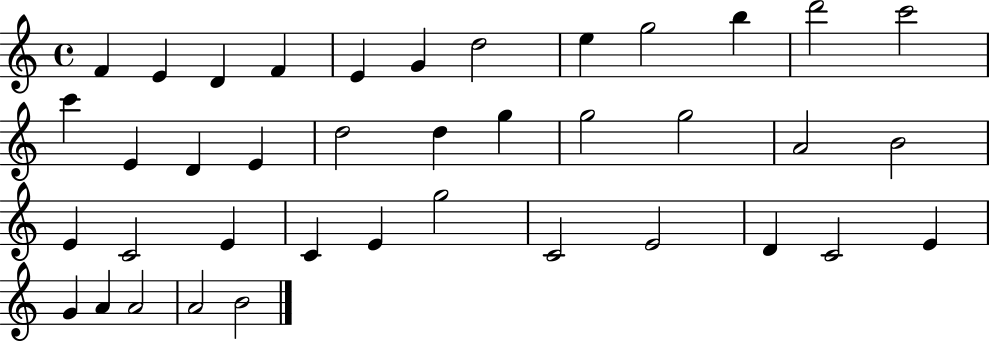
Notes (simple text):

F4/q E4/q D4/q F4/q E4/q G4/q D5/h E5/q G5/h B5/q D6/h C6/h C6/q E4/q D4/q E4/q D5/h D5/q G5/q G5/h G5/h A4/h B4/h E4/q C4/h E4/q C4/q E4/q G5/h C4/h E4/h D4/q C4/h E4/q G4/q A4/q A4/h A4/h B4/h